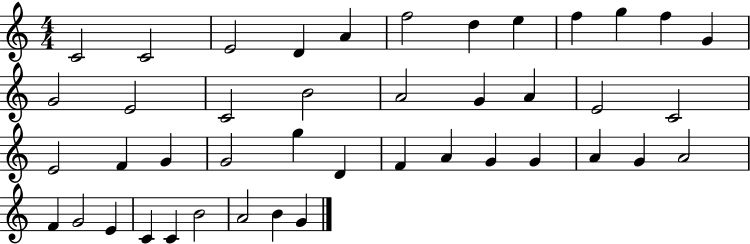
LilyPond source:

{
  \clef treble
  \numericTimeSignature
  \time 4/4
  \key c \major
  c'2 c'2 | e'2 d'4 a'4 | f''2 d''4 e''4 | f''4 g''4 f''4 g'4 | \break g'2 e'2 | c'2 b'2 | a'2 g'4 a'4 | e'2 c'2 | \break e'2 f'4 g'4 | g'2 g''4 d'4 | f'4 a'4 g'4 g'4 | a'4 g'4 a'2 | \break f'4 g'2 e'4 | c'4 c'4 b'2 | a'2 b'4 g'4 | \bar "|."
}